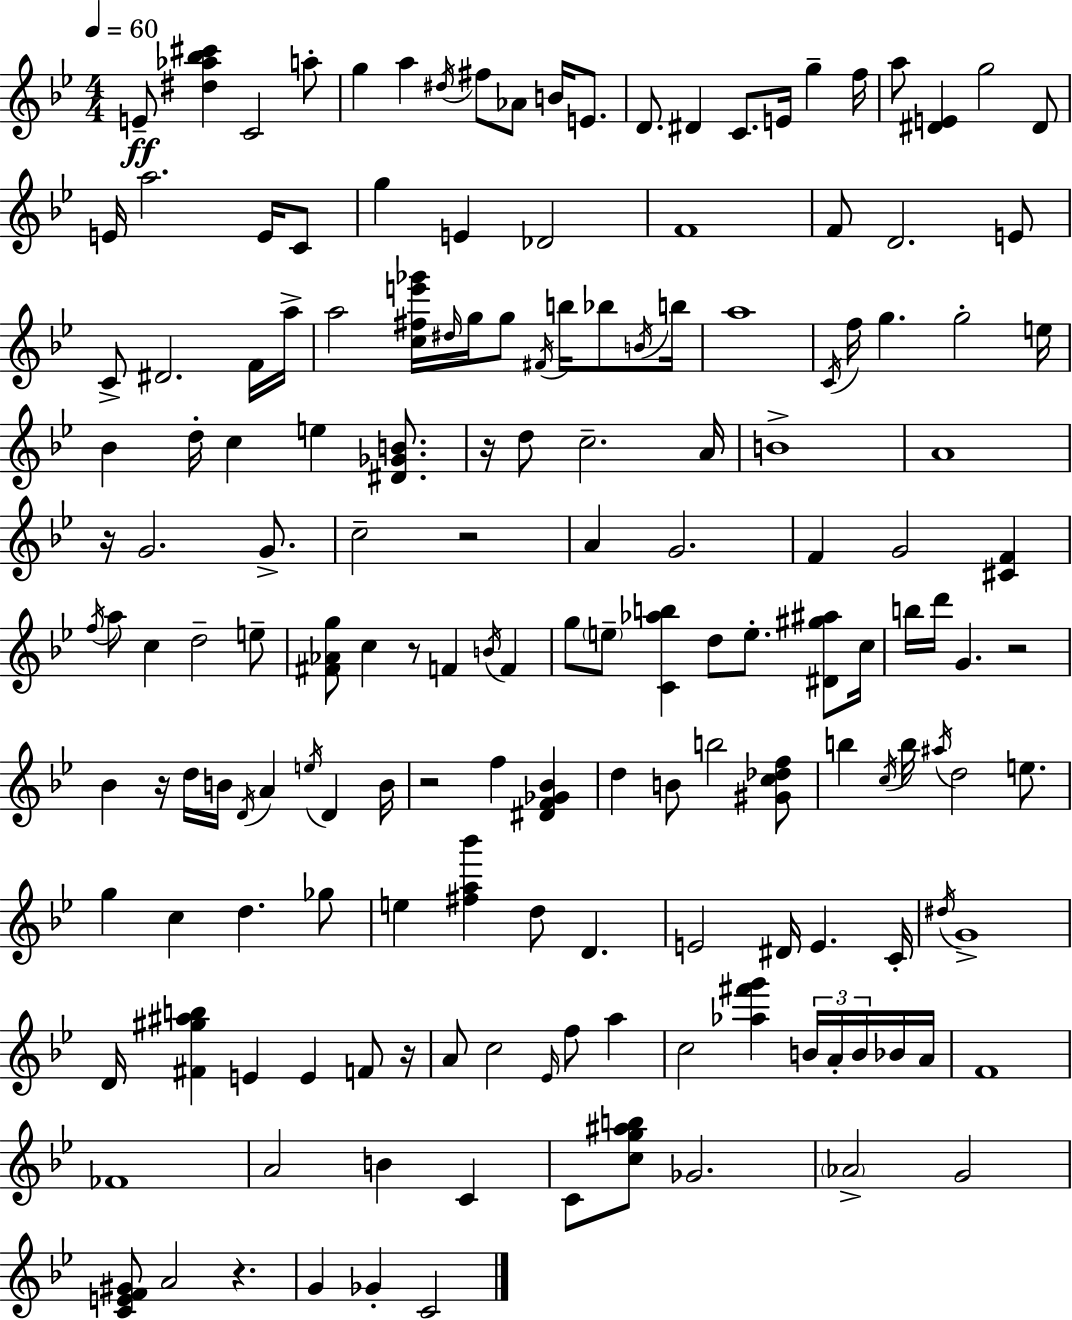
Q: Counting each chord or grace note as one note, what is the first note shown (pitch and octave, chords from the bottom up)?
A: E4